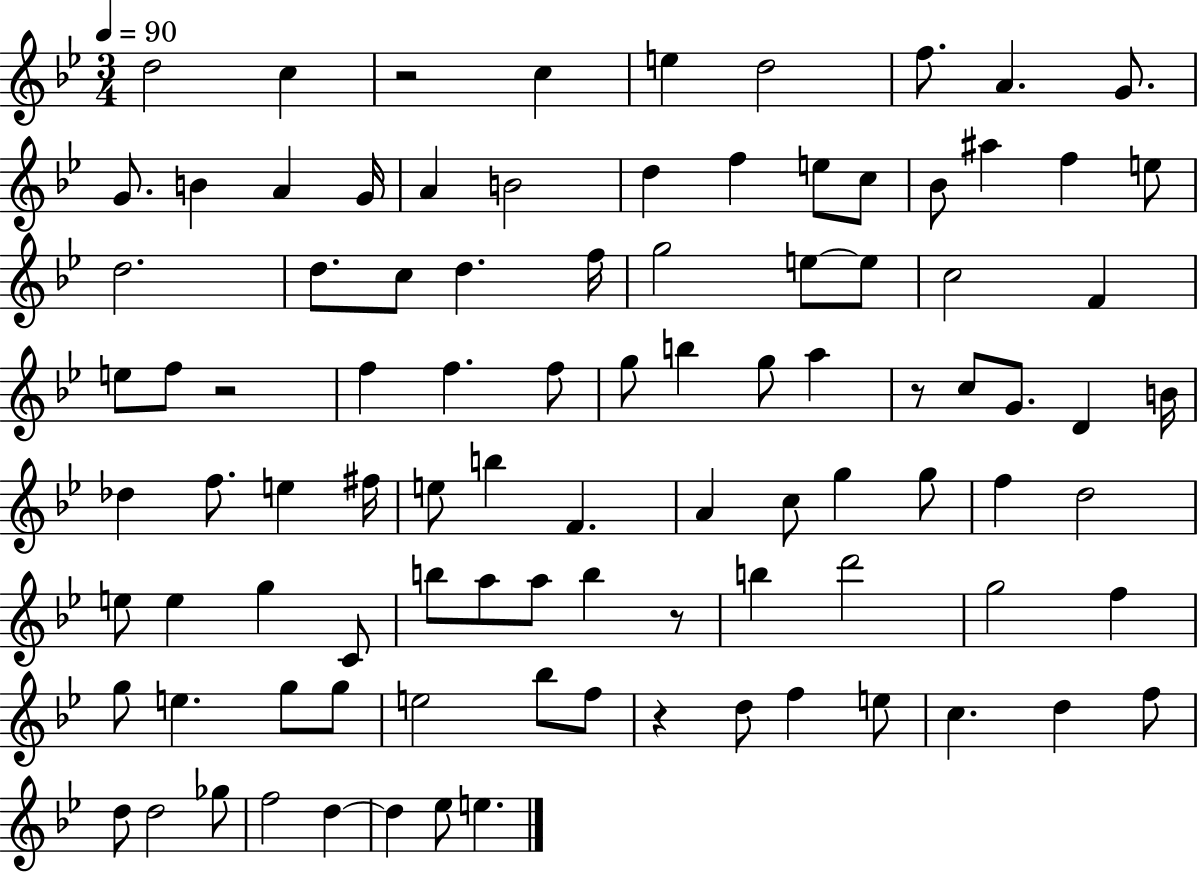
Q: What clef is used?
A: treble